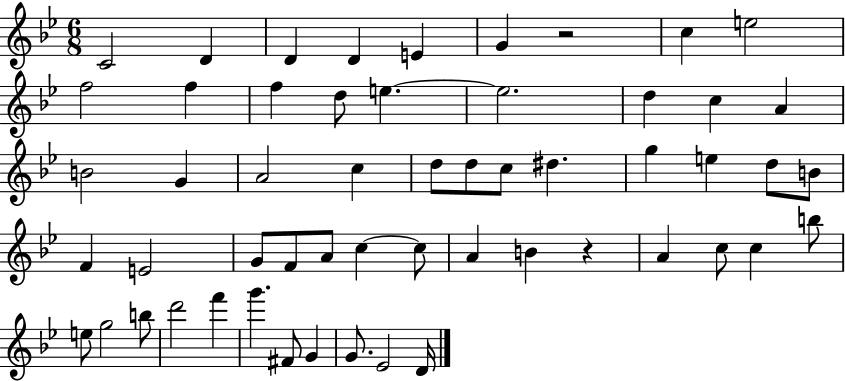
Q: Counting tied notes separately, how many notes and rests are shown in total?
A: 55